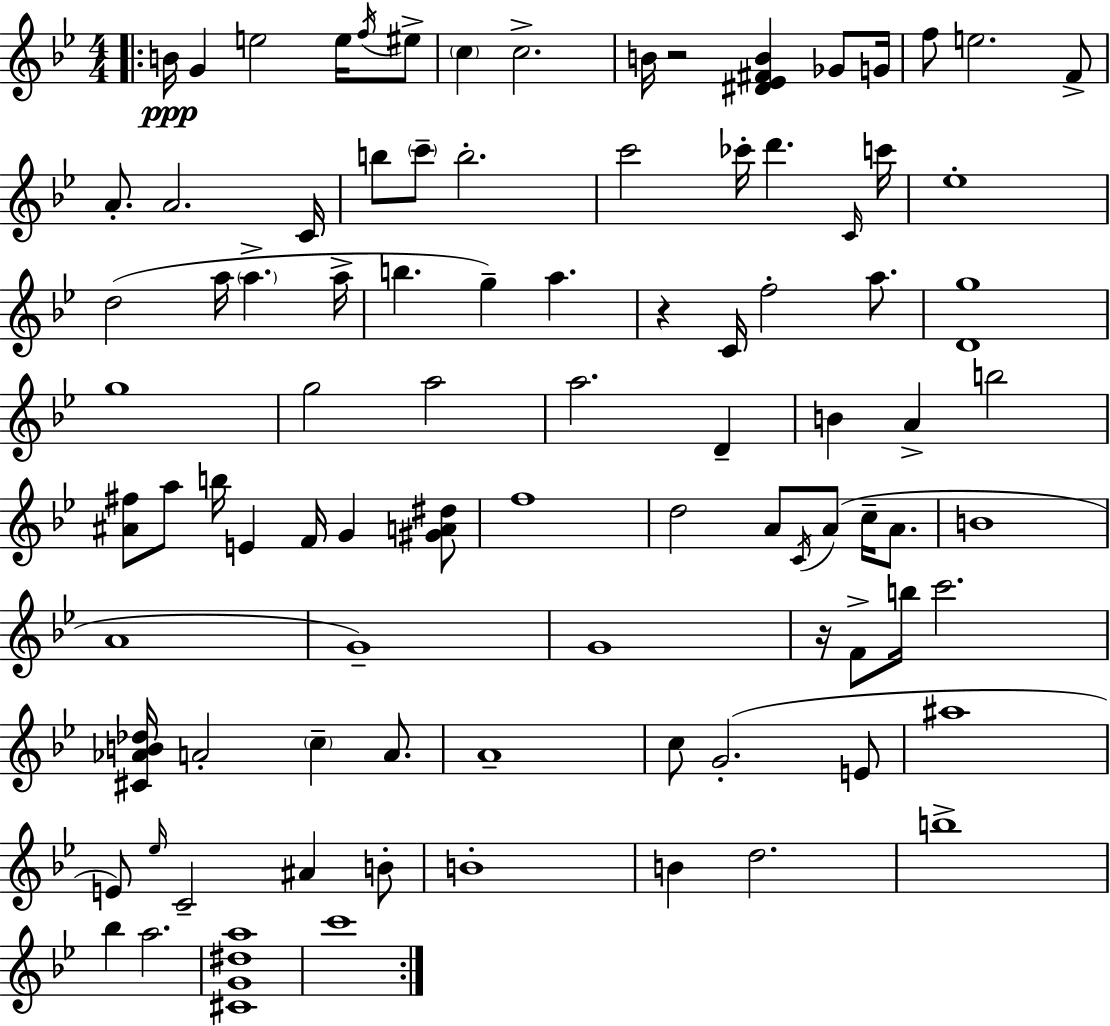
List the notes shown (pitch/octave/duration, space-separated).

B4/s G4/q E5/h E5/s {F5/s} E#5/e C5/q C5/h. B4/s R/h [D#4,Eb4,F#4,B4]/q Gb4/e G4/s F5/e E5/h. F4/e A4/e. A4/h. C4/s B5/e C6/e B5/h. C6/h Cb6/s D6/q. {C4/s} C6/s Eb5/w D5/h A5/s A5/q. A5/s B5/q. G5/q A5/q. R/q C4/s F5/h A5/e. [D4,G5]/w G5/w G5/h A5/h A5/h. D4/q B4/q A4/q B5/h [A#4,F#5]/e A5/e B5/s E4/q F4/s G4/q [G#4,A4,D#5]/e F5/w D5/h A4/e {C4/s} A4/e C5/s A4/e. B4/w A4/w G4/w G4/w R/s F4/e B5/s C6/h. [C#4,Ab4,B4,Db5]/s A4/h C5/q A4/e. A4/w C5/e G4/h. E4/e A#5/w E4/e {Eb5/s} C4/h A#4/q B4/e B4/w B4/q D5/h. B5/w Bb5/q A5/h. [C#4,G4,D#5,A5]/w C6/w